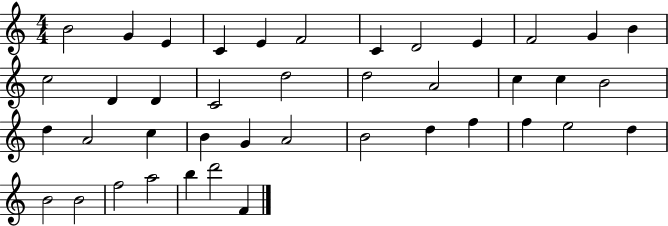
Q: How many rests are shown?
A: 0